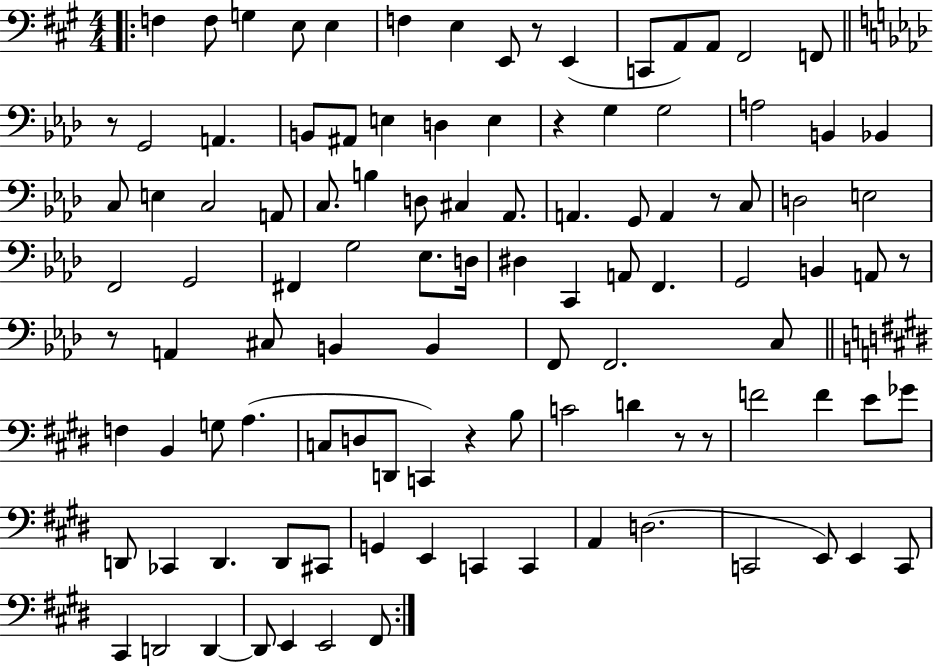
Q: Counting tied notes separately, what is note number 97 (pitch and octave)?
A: E2